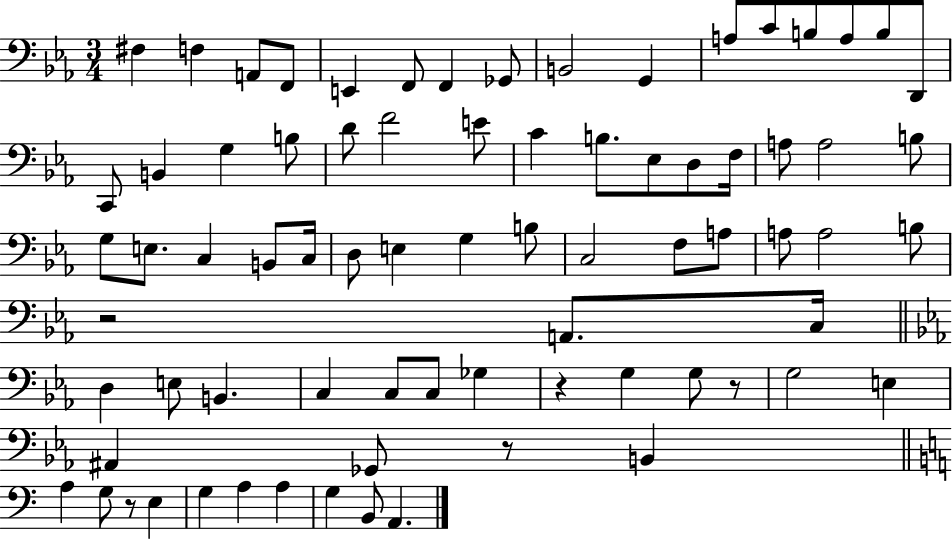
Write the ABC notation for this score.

X:1
T:
M:3/4
L:1/8
K:Eb clef=bass
^F,2 =F,2 =A,, =F,, | =E,,2 F,, F,,2 _G,, | =B,,4 G,,2 | =A, C =B, =A, =B, D,, |
C,, =B,,2 G,2 =B, | D F4 =E | C2 =B,3/2 E, D, F,/2 | =A, =A,4 =B, |
G, =E,3/2 C,2 =B,, C,/2 | D, =E,2 G,2 =B, | C,4 F, =A, | =A, =A,4 =B, |
z4 =A,,3/2 C,/2 ||
K:Cm clef=bass
D,2 =E, =B,,3 | C,2 C, C, _G,2 | z2 G,2 G, z | G,4 =E,2 |
^A,,2 _G,, z =B,,2 ||
K:C clef=bass
A,2 G, z E,2 | G,2 A,2 A,2 | G,2 B,, A,,3 |]